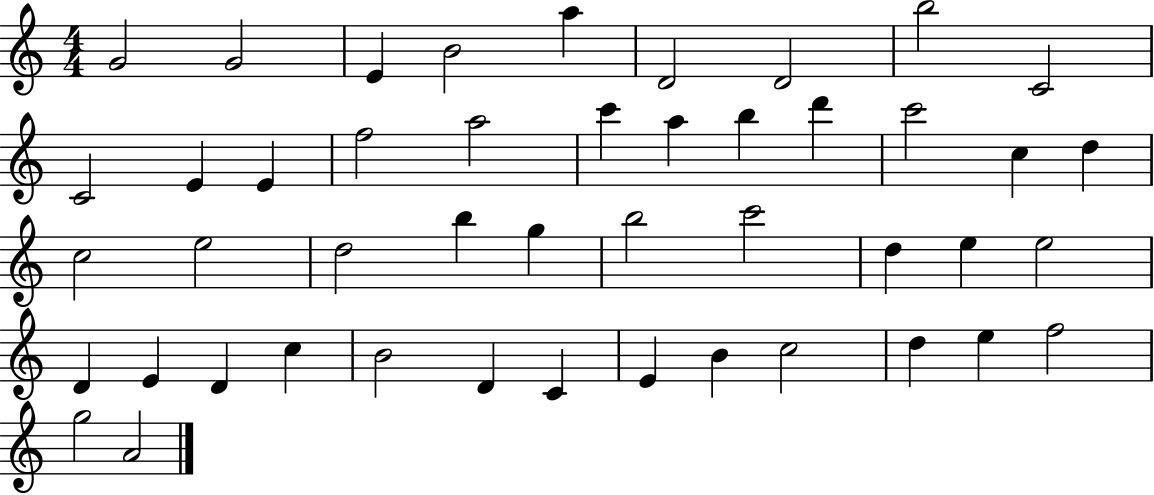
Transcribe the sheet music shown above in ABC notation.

X:1
T:
M:4/4
L:1/8
K:C
G4 G4 | E2 B4 a2 | D4 D4 | b4 C4 |
C4 E2 E2 | f4 a4 | c'2 a2 b2 d'2 | c'4 c2 d2 |
c4 e4 | d4 b2 g2 | b4 c'4 | d2 e2 e4 |
D2 E2 D2 c2 | B4 D2 C2 | E2 B2 c4 | d2 e2 f4 |
g4 A4 |]